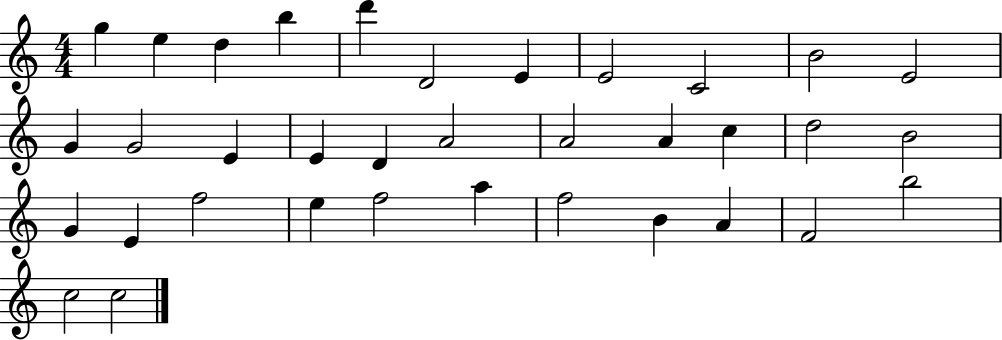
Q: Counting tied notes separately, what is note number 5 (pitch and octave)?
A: D6